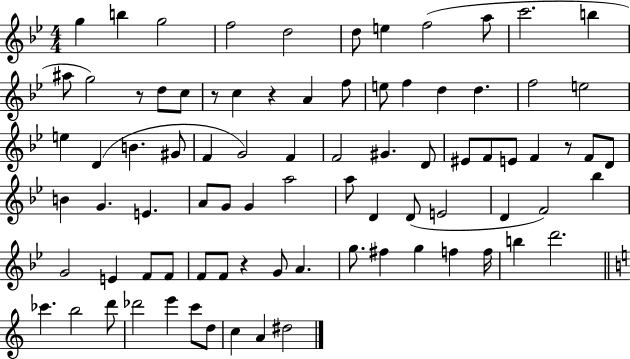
{
  \clef treble
  \numericTimeSignature
  \time 4/4
  \key bes \major
  g''4 b''4 g''2 | f''2 d''2 | d''8 e''4 f''2( a''8 | c'''2. b''4 | \break ais''8 g''2) r8 d''8 c''8 | r8 c''4 r4 a'4 f''8 | e''8 f''4 d''4 d''4. | f''2 e''2 | \break e''4 d'4( b'4. gis'8 | f'4 g'2) f'4 | f'2 gis'4. d'8 | eis'8 f'8 e'8 f'4 r8 f'8 d'8 | \break b'4 g'4. e'4. | a'8 g'8 g'4 a''2 | a''8 d'4 d'8( e'2 | d'4 f'2) bes''4 | \break g'2 e'4 f'8 f'8 | f'8 f'8 r4 g'8 a'4. | g''8. fis''4 g''4 f''4 f''16 | b''4 d'''2. | \break \bar "||" \break \key c \major ces'''4. b''2 d'''8 | des'''2 e'''4 c'''8 d''8 | c''4 a'4 dis''2 | \bar "|."
}